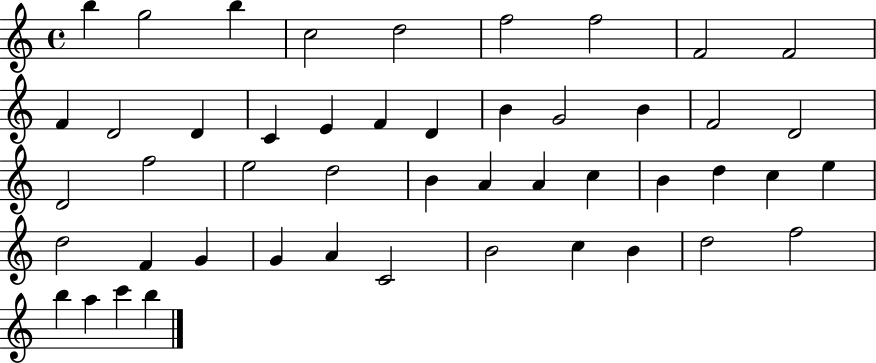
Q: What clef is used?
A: treble